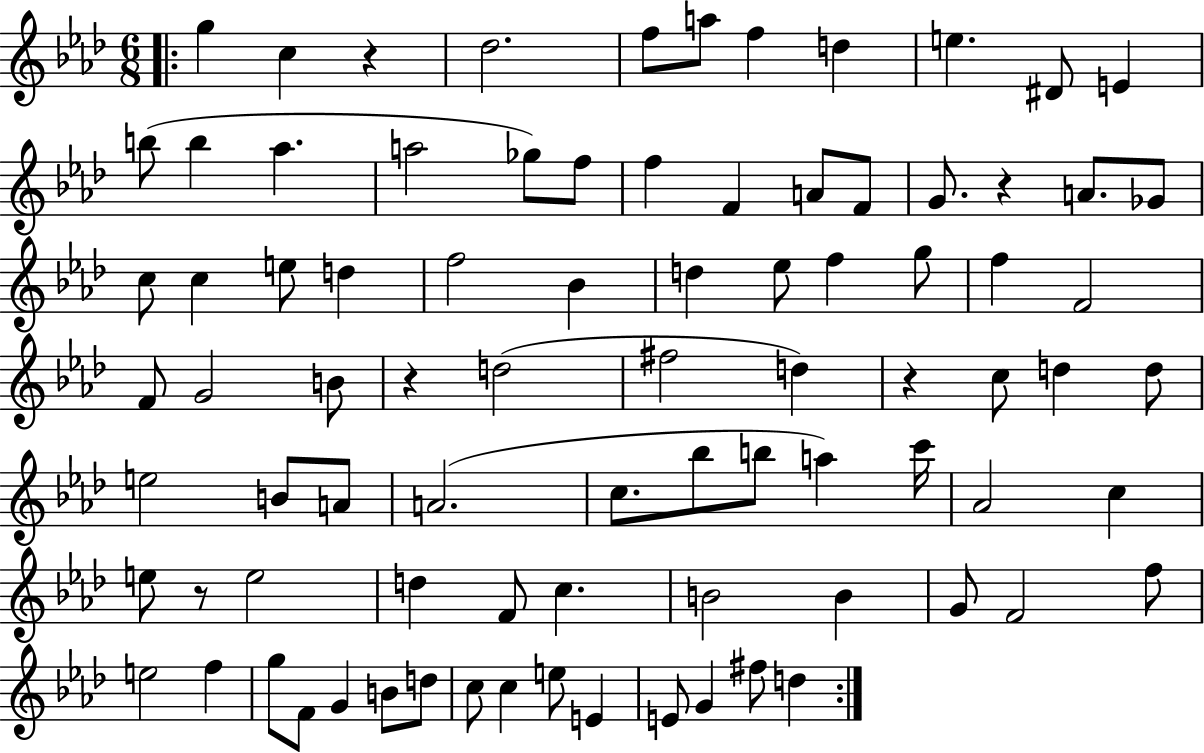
X:1
T:
M:6/8
L:1/8
K:Ab
|: g2 c2 z2 | d6 | f =a f2 =d2 | =e3 ^D =E2 |
(=b =b2 a3 | =a4 _g) f | f2 F2 =A F | G3/2 z2 =A3/2 _G |
c c2 =e =d2 | f4 B2 | =d2 e f2 g | f2 F4 |
F G4 =B | z2 (=d4 | ^f4 =d2) | z2 c =d2 =d |
=e4 =B =A | (=A6 | c3/2 b =b =a2) c'/2 | A4 c2 |
=e z =e4 | =d2 F c3 | =B4 =B2 | G F4 f |
=e4 f2 | g F G2 =B =d | c c2 =e =E2 | =E G2 ^f =d2 :|